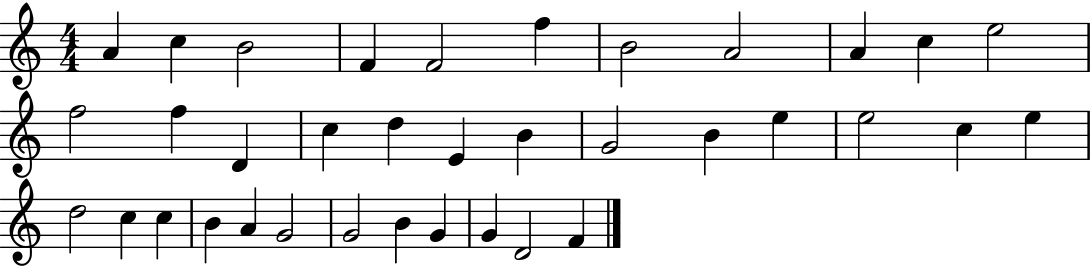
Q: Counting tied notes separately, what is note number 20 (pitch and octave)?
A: B4